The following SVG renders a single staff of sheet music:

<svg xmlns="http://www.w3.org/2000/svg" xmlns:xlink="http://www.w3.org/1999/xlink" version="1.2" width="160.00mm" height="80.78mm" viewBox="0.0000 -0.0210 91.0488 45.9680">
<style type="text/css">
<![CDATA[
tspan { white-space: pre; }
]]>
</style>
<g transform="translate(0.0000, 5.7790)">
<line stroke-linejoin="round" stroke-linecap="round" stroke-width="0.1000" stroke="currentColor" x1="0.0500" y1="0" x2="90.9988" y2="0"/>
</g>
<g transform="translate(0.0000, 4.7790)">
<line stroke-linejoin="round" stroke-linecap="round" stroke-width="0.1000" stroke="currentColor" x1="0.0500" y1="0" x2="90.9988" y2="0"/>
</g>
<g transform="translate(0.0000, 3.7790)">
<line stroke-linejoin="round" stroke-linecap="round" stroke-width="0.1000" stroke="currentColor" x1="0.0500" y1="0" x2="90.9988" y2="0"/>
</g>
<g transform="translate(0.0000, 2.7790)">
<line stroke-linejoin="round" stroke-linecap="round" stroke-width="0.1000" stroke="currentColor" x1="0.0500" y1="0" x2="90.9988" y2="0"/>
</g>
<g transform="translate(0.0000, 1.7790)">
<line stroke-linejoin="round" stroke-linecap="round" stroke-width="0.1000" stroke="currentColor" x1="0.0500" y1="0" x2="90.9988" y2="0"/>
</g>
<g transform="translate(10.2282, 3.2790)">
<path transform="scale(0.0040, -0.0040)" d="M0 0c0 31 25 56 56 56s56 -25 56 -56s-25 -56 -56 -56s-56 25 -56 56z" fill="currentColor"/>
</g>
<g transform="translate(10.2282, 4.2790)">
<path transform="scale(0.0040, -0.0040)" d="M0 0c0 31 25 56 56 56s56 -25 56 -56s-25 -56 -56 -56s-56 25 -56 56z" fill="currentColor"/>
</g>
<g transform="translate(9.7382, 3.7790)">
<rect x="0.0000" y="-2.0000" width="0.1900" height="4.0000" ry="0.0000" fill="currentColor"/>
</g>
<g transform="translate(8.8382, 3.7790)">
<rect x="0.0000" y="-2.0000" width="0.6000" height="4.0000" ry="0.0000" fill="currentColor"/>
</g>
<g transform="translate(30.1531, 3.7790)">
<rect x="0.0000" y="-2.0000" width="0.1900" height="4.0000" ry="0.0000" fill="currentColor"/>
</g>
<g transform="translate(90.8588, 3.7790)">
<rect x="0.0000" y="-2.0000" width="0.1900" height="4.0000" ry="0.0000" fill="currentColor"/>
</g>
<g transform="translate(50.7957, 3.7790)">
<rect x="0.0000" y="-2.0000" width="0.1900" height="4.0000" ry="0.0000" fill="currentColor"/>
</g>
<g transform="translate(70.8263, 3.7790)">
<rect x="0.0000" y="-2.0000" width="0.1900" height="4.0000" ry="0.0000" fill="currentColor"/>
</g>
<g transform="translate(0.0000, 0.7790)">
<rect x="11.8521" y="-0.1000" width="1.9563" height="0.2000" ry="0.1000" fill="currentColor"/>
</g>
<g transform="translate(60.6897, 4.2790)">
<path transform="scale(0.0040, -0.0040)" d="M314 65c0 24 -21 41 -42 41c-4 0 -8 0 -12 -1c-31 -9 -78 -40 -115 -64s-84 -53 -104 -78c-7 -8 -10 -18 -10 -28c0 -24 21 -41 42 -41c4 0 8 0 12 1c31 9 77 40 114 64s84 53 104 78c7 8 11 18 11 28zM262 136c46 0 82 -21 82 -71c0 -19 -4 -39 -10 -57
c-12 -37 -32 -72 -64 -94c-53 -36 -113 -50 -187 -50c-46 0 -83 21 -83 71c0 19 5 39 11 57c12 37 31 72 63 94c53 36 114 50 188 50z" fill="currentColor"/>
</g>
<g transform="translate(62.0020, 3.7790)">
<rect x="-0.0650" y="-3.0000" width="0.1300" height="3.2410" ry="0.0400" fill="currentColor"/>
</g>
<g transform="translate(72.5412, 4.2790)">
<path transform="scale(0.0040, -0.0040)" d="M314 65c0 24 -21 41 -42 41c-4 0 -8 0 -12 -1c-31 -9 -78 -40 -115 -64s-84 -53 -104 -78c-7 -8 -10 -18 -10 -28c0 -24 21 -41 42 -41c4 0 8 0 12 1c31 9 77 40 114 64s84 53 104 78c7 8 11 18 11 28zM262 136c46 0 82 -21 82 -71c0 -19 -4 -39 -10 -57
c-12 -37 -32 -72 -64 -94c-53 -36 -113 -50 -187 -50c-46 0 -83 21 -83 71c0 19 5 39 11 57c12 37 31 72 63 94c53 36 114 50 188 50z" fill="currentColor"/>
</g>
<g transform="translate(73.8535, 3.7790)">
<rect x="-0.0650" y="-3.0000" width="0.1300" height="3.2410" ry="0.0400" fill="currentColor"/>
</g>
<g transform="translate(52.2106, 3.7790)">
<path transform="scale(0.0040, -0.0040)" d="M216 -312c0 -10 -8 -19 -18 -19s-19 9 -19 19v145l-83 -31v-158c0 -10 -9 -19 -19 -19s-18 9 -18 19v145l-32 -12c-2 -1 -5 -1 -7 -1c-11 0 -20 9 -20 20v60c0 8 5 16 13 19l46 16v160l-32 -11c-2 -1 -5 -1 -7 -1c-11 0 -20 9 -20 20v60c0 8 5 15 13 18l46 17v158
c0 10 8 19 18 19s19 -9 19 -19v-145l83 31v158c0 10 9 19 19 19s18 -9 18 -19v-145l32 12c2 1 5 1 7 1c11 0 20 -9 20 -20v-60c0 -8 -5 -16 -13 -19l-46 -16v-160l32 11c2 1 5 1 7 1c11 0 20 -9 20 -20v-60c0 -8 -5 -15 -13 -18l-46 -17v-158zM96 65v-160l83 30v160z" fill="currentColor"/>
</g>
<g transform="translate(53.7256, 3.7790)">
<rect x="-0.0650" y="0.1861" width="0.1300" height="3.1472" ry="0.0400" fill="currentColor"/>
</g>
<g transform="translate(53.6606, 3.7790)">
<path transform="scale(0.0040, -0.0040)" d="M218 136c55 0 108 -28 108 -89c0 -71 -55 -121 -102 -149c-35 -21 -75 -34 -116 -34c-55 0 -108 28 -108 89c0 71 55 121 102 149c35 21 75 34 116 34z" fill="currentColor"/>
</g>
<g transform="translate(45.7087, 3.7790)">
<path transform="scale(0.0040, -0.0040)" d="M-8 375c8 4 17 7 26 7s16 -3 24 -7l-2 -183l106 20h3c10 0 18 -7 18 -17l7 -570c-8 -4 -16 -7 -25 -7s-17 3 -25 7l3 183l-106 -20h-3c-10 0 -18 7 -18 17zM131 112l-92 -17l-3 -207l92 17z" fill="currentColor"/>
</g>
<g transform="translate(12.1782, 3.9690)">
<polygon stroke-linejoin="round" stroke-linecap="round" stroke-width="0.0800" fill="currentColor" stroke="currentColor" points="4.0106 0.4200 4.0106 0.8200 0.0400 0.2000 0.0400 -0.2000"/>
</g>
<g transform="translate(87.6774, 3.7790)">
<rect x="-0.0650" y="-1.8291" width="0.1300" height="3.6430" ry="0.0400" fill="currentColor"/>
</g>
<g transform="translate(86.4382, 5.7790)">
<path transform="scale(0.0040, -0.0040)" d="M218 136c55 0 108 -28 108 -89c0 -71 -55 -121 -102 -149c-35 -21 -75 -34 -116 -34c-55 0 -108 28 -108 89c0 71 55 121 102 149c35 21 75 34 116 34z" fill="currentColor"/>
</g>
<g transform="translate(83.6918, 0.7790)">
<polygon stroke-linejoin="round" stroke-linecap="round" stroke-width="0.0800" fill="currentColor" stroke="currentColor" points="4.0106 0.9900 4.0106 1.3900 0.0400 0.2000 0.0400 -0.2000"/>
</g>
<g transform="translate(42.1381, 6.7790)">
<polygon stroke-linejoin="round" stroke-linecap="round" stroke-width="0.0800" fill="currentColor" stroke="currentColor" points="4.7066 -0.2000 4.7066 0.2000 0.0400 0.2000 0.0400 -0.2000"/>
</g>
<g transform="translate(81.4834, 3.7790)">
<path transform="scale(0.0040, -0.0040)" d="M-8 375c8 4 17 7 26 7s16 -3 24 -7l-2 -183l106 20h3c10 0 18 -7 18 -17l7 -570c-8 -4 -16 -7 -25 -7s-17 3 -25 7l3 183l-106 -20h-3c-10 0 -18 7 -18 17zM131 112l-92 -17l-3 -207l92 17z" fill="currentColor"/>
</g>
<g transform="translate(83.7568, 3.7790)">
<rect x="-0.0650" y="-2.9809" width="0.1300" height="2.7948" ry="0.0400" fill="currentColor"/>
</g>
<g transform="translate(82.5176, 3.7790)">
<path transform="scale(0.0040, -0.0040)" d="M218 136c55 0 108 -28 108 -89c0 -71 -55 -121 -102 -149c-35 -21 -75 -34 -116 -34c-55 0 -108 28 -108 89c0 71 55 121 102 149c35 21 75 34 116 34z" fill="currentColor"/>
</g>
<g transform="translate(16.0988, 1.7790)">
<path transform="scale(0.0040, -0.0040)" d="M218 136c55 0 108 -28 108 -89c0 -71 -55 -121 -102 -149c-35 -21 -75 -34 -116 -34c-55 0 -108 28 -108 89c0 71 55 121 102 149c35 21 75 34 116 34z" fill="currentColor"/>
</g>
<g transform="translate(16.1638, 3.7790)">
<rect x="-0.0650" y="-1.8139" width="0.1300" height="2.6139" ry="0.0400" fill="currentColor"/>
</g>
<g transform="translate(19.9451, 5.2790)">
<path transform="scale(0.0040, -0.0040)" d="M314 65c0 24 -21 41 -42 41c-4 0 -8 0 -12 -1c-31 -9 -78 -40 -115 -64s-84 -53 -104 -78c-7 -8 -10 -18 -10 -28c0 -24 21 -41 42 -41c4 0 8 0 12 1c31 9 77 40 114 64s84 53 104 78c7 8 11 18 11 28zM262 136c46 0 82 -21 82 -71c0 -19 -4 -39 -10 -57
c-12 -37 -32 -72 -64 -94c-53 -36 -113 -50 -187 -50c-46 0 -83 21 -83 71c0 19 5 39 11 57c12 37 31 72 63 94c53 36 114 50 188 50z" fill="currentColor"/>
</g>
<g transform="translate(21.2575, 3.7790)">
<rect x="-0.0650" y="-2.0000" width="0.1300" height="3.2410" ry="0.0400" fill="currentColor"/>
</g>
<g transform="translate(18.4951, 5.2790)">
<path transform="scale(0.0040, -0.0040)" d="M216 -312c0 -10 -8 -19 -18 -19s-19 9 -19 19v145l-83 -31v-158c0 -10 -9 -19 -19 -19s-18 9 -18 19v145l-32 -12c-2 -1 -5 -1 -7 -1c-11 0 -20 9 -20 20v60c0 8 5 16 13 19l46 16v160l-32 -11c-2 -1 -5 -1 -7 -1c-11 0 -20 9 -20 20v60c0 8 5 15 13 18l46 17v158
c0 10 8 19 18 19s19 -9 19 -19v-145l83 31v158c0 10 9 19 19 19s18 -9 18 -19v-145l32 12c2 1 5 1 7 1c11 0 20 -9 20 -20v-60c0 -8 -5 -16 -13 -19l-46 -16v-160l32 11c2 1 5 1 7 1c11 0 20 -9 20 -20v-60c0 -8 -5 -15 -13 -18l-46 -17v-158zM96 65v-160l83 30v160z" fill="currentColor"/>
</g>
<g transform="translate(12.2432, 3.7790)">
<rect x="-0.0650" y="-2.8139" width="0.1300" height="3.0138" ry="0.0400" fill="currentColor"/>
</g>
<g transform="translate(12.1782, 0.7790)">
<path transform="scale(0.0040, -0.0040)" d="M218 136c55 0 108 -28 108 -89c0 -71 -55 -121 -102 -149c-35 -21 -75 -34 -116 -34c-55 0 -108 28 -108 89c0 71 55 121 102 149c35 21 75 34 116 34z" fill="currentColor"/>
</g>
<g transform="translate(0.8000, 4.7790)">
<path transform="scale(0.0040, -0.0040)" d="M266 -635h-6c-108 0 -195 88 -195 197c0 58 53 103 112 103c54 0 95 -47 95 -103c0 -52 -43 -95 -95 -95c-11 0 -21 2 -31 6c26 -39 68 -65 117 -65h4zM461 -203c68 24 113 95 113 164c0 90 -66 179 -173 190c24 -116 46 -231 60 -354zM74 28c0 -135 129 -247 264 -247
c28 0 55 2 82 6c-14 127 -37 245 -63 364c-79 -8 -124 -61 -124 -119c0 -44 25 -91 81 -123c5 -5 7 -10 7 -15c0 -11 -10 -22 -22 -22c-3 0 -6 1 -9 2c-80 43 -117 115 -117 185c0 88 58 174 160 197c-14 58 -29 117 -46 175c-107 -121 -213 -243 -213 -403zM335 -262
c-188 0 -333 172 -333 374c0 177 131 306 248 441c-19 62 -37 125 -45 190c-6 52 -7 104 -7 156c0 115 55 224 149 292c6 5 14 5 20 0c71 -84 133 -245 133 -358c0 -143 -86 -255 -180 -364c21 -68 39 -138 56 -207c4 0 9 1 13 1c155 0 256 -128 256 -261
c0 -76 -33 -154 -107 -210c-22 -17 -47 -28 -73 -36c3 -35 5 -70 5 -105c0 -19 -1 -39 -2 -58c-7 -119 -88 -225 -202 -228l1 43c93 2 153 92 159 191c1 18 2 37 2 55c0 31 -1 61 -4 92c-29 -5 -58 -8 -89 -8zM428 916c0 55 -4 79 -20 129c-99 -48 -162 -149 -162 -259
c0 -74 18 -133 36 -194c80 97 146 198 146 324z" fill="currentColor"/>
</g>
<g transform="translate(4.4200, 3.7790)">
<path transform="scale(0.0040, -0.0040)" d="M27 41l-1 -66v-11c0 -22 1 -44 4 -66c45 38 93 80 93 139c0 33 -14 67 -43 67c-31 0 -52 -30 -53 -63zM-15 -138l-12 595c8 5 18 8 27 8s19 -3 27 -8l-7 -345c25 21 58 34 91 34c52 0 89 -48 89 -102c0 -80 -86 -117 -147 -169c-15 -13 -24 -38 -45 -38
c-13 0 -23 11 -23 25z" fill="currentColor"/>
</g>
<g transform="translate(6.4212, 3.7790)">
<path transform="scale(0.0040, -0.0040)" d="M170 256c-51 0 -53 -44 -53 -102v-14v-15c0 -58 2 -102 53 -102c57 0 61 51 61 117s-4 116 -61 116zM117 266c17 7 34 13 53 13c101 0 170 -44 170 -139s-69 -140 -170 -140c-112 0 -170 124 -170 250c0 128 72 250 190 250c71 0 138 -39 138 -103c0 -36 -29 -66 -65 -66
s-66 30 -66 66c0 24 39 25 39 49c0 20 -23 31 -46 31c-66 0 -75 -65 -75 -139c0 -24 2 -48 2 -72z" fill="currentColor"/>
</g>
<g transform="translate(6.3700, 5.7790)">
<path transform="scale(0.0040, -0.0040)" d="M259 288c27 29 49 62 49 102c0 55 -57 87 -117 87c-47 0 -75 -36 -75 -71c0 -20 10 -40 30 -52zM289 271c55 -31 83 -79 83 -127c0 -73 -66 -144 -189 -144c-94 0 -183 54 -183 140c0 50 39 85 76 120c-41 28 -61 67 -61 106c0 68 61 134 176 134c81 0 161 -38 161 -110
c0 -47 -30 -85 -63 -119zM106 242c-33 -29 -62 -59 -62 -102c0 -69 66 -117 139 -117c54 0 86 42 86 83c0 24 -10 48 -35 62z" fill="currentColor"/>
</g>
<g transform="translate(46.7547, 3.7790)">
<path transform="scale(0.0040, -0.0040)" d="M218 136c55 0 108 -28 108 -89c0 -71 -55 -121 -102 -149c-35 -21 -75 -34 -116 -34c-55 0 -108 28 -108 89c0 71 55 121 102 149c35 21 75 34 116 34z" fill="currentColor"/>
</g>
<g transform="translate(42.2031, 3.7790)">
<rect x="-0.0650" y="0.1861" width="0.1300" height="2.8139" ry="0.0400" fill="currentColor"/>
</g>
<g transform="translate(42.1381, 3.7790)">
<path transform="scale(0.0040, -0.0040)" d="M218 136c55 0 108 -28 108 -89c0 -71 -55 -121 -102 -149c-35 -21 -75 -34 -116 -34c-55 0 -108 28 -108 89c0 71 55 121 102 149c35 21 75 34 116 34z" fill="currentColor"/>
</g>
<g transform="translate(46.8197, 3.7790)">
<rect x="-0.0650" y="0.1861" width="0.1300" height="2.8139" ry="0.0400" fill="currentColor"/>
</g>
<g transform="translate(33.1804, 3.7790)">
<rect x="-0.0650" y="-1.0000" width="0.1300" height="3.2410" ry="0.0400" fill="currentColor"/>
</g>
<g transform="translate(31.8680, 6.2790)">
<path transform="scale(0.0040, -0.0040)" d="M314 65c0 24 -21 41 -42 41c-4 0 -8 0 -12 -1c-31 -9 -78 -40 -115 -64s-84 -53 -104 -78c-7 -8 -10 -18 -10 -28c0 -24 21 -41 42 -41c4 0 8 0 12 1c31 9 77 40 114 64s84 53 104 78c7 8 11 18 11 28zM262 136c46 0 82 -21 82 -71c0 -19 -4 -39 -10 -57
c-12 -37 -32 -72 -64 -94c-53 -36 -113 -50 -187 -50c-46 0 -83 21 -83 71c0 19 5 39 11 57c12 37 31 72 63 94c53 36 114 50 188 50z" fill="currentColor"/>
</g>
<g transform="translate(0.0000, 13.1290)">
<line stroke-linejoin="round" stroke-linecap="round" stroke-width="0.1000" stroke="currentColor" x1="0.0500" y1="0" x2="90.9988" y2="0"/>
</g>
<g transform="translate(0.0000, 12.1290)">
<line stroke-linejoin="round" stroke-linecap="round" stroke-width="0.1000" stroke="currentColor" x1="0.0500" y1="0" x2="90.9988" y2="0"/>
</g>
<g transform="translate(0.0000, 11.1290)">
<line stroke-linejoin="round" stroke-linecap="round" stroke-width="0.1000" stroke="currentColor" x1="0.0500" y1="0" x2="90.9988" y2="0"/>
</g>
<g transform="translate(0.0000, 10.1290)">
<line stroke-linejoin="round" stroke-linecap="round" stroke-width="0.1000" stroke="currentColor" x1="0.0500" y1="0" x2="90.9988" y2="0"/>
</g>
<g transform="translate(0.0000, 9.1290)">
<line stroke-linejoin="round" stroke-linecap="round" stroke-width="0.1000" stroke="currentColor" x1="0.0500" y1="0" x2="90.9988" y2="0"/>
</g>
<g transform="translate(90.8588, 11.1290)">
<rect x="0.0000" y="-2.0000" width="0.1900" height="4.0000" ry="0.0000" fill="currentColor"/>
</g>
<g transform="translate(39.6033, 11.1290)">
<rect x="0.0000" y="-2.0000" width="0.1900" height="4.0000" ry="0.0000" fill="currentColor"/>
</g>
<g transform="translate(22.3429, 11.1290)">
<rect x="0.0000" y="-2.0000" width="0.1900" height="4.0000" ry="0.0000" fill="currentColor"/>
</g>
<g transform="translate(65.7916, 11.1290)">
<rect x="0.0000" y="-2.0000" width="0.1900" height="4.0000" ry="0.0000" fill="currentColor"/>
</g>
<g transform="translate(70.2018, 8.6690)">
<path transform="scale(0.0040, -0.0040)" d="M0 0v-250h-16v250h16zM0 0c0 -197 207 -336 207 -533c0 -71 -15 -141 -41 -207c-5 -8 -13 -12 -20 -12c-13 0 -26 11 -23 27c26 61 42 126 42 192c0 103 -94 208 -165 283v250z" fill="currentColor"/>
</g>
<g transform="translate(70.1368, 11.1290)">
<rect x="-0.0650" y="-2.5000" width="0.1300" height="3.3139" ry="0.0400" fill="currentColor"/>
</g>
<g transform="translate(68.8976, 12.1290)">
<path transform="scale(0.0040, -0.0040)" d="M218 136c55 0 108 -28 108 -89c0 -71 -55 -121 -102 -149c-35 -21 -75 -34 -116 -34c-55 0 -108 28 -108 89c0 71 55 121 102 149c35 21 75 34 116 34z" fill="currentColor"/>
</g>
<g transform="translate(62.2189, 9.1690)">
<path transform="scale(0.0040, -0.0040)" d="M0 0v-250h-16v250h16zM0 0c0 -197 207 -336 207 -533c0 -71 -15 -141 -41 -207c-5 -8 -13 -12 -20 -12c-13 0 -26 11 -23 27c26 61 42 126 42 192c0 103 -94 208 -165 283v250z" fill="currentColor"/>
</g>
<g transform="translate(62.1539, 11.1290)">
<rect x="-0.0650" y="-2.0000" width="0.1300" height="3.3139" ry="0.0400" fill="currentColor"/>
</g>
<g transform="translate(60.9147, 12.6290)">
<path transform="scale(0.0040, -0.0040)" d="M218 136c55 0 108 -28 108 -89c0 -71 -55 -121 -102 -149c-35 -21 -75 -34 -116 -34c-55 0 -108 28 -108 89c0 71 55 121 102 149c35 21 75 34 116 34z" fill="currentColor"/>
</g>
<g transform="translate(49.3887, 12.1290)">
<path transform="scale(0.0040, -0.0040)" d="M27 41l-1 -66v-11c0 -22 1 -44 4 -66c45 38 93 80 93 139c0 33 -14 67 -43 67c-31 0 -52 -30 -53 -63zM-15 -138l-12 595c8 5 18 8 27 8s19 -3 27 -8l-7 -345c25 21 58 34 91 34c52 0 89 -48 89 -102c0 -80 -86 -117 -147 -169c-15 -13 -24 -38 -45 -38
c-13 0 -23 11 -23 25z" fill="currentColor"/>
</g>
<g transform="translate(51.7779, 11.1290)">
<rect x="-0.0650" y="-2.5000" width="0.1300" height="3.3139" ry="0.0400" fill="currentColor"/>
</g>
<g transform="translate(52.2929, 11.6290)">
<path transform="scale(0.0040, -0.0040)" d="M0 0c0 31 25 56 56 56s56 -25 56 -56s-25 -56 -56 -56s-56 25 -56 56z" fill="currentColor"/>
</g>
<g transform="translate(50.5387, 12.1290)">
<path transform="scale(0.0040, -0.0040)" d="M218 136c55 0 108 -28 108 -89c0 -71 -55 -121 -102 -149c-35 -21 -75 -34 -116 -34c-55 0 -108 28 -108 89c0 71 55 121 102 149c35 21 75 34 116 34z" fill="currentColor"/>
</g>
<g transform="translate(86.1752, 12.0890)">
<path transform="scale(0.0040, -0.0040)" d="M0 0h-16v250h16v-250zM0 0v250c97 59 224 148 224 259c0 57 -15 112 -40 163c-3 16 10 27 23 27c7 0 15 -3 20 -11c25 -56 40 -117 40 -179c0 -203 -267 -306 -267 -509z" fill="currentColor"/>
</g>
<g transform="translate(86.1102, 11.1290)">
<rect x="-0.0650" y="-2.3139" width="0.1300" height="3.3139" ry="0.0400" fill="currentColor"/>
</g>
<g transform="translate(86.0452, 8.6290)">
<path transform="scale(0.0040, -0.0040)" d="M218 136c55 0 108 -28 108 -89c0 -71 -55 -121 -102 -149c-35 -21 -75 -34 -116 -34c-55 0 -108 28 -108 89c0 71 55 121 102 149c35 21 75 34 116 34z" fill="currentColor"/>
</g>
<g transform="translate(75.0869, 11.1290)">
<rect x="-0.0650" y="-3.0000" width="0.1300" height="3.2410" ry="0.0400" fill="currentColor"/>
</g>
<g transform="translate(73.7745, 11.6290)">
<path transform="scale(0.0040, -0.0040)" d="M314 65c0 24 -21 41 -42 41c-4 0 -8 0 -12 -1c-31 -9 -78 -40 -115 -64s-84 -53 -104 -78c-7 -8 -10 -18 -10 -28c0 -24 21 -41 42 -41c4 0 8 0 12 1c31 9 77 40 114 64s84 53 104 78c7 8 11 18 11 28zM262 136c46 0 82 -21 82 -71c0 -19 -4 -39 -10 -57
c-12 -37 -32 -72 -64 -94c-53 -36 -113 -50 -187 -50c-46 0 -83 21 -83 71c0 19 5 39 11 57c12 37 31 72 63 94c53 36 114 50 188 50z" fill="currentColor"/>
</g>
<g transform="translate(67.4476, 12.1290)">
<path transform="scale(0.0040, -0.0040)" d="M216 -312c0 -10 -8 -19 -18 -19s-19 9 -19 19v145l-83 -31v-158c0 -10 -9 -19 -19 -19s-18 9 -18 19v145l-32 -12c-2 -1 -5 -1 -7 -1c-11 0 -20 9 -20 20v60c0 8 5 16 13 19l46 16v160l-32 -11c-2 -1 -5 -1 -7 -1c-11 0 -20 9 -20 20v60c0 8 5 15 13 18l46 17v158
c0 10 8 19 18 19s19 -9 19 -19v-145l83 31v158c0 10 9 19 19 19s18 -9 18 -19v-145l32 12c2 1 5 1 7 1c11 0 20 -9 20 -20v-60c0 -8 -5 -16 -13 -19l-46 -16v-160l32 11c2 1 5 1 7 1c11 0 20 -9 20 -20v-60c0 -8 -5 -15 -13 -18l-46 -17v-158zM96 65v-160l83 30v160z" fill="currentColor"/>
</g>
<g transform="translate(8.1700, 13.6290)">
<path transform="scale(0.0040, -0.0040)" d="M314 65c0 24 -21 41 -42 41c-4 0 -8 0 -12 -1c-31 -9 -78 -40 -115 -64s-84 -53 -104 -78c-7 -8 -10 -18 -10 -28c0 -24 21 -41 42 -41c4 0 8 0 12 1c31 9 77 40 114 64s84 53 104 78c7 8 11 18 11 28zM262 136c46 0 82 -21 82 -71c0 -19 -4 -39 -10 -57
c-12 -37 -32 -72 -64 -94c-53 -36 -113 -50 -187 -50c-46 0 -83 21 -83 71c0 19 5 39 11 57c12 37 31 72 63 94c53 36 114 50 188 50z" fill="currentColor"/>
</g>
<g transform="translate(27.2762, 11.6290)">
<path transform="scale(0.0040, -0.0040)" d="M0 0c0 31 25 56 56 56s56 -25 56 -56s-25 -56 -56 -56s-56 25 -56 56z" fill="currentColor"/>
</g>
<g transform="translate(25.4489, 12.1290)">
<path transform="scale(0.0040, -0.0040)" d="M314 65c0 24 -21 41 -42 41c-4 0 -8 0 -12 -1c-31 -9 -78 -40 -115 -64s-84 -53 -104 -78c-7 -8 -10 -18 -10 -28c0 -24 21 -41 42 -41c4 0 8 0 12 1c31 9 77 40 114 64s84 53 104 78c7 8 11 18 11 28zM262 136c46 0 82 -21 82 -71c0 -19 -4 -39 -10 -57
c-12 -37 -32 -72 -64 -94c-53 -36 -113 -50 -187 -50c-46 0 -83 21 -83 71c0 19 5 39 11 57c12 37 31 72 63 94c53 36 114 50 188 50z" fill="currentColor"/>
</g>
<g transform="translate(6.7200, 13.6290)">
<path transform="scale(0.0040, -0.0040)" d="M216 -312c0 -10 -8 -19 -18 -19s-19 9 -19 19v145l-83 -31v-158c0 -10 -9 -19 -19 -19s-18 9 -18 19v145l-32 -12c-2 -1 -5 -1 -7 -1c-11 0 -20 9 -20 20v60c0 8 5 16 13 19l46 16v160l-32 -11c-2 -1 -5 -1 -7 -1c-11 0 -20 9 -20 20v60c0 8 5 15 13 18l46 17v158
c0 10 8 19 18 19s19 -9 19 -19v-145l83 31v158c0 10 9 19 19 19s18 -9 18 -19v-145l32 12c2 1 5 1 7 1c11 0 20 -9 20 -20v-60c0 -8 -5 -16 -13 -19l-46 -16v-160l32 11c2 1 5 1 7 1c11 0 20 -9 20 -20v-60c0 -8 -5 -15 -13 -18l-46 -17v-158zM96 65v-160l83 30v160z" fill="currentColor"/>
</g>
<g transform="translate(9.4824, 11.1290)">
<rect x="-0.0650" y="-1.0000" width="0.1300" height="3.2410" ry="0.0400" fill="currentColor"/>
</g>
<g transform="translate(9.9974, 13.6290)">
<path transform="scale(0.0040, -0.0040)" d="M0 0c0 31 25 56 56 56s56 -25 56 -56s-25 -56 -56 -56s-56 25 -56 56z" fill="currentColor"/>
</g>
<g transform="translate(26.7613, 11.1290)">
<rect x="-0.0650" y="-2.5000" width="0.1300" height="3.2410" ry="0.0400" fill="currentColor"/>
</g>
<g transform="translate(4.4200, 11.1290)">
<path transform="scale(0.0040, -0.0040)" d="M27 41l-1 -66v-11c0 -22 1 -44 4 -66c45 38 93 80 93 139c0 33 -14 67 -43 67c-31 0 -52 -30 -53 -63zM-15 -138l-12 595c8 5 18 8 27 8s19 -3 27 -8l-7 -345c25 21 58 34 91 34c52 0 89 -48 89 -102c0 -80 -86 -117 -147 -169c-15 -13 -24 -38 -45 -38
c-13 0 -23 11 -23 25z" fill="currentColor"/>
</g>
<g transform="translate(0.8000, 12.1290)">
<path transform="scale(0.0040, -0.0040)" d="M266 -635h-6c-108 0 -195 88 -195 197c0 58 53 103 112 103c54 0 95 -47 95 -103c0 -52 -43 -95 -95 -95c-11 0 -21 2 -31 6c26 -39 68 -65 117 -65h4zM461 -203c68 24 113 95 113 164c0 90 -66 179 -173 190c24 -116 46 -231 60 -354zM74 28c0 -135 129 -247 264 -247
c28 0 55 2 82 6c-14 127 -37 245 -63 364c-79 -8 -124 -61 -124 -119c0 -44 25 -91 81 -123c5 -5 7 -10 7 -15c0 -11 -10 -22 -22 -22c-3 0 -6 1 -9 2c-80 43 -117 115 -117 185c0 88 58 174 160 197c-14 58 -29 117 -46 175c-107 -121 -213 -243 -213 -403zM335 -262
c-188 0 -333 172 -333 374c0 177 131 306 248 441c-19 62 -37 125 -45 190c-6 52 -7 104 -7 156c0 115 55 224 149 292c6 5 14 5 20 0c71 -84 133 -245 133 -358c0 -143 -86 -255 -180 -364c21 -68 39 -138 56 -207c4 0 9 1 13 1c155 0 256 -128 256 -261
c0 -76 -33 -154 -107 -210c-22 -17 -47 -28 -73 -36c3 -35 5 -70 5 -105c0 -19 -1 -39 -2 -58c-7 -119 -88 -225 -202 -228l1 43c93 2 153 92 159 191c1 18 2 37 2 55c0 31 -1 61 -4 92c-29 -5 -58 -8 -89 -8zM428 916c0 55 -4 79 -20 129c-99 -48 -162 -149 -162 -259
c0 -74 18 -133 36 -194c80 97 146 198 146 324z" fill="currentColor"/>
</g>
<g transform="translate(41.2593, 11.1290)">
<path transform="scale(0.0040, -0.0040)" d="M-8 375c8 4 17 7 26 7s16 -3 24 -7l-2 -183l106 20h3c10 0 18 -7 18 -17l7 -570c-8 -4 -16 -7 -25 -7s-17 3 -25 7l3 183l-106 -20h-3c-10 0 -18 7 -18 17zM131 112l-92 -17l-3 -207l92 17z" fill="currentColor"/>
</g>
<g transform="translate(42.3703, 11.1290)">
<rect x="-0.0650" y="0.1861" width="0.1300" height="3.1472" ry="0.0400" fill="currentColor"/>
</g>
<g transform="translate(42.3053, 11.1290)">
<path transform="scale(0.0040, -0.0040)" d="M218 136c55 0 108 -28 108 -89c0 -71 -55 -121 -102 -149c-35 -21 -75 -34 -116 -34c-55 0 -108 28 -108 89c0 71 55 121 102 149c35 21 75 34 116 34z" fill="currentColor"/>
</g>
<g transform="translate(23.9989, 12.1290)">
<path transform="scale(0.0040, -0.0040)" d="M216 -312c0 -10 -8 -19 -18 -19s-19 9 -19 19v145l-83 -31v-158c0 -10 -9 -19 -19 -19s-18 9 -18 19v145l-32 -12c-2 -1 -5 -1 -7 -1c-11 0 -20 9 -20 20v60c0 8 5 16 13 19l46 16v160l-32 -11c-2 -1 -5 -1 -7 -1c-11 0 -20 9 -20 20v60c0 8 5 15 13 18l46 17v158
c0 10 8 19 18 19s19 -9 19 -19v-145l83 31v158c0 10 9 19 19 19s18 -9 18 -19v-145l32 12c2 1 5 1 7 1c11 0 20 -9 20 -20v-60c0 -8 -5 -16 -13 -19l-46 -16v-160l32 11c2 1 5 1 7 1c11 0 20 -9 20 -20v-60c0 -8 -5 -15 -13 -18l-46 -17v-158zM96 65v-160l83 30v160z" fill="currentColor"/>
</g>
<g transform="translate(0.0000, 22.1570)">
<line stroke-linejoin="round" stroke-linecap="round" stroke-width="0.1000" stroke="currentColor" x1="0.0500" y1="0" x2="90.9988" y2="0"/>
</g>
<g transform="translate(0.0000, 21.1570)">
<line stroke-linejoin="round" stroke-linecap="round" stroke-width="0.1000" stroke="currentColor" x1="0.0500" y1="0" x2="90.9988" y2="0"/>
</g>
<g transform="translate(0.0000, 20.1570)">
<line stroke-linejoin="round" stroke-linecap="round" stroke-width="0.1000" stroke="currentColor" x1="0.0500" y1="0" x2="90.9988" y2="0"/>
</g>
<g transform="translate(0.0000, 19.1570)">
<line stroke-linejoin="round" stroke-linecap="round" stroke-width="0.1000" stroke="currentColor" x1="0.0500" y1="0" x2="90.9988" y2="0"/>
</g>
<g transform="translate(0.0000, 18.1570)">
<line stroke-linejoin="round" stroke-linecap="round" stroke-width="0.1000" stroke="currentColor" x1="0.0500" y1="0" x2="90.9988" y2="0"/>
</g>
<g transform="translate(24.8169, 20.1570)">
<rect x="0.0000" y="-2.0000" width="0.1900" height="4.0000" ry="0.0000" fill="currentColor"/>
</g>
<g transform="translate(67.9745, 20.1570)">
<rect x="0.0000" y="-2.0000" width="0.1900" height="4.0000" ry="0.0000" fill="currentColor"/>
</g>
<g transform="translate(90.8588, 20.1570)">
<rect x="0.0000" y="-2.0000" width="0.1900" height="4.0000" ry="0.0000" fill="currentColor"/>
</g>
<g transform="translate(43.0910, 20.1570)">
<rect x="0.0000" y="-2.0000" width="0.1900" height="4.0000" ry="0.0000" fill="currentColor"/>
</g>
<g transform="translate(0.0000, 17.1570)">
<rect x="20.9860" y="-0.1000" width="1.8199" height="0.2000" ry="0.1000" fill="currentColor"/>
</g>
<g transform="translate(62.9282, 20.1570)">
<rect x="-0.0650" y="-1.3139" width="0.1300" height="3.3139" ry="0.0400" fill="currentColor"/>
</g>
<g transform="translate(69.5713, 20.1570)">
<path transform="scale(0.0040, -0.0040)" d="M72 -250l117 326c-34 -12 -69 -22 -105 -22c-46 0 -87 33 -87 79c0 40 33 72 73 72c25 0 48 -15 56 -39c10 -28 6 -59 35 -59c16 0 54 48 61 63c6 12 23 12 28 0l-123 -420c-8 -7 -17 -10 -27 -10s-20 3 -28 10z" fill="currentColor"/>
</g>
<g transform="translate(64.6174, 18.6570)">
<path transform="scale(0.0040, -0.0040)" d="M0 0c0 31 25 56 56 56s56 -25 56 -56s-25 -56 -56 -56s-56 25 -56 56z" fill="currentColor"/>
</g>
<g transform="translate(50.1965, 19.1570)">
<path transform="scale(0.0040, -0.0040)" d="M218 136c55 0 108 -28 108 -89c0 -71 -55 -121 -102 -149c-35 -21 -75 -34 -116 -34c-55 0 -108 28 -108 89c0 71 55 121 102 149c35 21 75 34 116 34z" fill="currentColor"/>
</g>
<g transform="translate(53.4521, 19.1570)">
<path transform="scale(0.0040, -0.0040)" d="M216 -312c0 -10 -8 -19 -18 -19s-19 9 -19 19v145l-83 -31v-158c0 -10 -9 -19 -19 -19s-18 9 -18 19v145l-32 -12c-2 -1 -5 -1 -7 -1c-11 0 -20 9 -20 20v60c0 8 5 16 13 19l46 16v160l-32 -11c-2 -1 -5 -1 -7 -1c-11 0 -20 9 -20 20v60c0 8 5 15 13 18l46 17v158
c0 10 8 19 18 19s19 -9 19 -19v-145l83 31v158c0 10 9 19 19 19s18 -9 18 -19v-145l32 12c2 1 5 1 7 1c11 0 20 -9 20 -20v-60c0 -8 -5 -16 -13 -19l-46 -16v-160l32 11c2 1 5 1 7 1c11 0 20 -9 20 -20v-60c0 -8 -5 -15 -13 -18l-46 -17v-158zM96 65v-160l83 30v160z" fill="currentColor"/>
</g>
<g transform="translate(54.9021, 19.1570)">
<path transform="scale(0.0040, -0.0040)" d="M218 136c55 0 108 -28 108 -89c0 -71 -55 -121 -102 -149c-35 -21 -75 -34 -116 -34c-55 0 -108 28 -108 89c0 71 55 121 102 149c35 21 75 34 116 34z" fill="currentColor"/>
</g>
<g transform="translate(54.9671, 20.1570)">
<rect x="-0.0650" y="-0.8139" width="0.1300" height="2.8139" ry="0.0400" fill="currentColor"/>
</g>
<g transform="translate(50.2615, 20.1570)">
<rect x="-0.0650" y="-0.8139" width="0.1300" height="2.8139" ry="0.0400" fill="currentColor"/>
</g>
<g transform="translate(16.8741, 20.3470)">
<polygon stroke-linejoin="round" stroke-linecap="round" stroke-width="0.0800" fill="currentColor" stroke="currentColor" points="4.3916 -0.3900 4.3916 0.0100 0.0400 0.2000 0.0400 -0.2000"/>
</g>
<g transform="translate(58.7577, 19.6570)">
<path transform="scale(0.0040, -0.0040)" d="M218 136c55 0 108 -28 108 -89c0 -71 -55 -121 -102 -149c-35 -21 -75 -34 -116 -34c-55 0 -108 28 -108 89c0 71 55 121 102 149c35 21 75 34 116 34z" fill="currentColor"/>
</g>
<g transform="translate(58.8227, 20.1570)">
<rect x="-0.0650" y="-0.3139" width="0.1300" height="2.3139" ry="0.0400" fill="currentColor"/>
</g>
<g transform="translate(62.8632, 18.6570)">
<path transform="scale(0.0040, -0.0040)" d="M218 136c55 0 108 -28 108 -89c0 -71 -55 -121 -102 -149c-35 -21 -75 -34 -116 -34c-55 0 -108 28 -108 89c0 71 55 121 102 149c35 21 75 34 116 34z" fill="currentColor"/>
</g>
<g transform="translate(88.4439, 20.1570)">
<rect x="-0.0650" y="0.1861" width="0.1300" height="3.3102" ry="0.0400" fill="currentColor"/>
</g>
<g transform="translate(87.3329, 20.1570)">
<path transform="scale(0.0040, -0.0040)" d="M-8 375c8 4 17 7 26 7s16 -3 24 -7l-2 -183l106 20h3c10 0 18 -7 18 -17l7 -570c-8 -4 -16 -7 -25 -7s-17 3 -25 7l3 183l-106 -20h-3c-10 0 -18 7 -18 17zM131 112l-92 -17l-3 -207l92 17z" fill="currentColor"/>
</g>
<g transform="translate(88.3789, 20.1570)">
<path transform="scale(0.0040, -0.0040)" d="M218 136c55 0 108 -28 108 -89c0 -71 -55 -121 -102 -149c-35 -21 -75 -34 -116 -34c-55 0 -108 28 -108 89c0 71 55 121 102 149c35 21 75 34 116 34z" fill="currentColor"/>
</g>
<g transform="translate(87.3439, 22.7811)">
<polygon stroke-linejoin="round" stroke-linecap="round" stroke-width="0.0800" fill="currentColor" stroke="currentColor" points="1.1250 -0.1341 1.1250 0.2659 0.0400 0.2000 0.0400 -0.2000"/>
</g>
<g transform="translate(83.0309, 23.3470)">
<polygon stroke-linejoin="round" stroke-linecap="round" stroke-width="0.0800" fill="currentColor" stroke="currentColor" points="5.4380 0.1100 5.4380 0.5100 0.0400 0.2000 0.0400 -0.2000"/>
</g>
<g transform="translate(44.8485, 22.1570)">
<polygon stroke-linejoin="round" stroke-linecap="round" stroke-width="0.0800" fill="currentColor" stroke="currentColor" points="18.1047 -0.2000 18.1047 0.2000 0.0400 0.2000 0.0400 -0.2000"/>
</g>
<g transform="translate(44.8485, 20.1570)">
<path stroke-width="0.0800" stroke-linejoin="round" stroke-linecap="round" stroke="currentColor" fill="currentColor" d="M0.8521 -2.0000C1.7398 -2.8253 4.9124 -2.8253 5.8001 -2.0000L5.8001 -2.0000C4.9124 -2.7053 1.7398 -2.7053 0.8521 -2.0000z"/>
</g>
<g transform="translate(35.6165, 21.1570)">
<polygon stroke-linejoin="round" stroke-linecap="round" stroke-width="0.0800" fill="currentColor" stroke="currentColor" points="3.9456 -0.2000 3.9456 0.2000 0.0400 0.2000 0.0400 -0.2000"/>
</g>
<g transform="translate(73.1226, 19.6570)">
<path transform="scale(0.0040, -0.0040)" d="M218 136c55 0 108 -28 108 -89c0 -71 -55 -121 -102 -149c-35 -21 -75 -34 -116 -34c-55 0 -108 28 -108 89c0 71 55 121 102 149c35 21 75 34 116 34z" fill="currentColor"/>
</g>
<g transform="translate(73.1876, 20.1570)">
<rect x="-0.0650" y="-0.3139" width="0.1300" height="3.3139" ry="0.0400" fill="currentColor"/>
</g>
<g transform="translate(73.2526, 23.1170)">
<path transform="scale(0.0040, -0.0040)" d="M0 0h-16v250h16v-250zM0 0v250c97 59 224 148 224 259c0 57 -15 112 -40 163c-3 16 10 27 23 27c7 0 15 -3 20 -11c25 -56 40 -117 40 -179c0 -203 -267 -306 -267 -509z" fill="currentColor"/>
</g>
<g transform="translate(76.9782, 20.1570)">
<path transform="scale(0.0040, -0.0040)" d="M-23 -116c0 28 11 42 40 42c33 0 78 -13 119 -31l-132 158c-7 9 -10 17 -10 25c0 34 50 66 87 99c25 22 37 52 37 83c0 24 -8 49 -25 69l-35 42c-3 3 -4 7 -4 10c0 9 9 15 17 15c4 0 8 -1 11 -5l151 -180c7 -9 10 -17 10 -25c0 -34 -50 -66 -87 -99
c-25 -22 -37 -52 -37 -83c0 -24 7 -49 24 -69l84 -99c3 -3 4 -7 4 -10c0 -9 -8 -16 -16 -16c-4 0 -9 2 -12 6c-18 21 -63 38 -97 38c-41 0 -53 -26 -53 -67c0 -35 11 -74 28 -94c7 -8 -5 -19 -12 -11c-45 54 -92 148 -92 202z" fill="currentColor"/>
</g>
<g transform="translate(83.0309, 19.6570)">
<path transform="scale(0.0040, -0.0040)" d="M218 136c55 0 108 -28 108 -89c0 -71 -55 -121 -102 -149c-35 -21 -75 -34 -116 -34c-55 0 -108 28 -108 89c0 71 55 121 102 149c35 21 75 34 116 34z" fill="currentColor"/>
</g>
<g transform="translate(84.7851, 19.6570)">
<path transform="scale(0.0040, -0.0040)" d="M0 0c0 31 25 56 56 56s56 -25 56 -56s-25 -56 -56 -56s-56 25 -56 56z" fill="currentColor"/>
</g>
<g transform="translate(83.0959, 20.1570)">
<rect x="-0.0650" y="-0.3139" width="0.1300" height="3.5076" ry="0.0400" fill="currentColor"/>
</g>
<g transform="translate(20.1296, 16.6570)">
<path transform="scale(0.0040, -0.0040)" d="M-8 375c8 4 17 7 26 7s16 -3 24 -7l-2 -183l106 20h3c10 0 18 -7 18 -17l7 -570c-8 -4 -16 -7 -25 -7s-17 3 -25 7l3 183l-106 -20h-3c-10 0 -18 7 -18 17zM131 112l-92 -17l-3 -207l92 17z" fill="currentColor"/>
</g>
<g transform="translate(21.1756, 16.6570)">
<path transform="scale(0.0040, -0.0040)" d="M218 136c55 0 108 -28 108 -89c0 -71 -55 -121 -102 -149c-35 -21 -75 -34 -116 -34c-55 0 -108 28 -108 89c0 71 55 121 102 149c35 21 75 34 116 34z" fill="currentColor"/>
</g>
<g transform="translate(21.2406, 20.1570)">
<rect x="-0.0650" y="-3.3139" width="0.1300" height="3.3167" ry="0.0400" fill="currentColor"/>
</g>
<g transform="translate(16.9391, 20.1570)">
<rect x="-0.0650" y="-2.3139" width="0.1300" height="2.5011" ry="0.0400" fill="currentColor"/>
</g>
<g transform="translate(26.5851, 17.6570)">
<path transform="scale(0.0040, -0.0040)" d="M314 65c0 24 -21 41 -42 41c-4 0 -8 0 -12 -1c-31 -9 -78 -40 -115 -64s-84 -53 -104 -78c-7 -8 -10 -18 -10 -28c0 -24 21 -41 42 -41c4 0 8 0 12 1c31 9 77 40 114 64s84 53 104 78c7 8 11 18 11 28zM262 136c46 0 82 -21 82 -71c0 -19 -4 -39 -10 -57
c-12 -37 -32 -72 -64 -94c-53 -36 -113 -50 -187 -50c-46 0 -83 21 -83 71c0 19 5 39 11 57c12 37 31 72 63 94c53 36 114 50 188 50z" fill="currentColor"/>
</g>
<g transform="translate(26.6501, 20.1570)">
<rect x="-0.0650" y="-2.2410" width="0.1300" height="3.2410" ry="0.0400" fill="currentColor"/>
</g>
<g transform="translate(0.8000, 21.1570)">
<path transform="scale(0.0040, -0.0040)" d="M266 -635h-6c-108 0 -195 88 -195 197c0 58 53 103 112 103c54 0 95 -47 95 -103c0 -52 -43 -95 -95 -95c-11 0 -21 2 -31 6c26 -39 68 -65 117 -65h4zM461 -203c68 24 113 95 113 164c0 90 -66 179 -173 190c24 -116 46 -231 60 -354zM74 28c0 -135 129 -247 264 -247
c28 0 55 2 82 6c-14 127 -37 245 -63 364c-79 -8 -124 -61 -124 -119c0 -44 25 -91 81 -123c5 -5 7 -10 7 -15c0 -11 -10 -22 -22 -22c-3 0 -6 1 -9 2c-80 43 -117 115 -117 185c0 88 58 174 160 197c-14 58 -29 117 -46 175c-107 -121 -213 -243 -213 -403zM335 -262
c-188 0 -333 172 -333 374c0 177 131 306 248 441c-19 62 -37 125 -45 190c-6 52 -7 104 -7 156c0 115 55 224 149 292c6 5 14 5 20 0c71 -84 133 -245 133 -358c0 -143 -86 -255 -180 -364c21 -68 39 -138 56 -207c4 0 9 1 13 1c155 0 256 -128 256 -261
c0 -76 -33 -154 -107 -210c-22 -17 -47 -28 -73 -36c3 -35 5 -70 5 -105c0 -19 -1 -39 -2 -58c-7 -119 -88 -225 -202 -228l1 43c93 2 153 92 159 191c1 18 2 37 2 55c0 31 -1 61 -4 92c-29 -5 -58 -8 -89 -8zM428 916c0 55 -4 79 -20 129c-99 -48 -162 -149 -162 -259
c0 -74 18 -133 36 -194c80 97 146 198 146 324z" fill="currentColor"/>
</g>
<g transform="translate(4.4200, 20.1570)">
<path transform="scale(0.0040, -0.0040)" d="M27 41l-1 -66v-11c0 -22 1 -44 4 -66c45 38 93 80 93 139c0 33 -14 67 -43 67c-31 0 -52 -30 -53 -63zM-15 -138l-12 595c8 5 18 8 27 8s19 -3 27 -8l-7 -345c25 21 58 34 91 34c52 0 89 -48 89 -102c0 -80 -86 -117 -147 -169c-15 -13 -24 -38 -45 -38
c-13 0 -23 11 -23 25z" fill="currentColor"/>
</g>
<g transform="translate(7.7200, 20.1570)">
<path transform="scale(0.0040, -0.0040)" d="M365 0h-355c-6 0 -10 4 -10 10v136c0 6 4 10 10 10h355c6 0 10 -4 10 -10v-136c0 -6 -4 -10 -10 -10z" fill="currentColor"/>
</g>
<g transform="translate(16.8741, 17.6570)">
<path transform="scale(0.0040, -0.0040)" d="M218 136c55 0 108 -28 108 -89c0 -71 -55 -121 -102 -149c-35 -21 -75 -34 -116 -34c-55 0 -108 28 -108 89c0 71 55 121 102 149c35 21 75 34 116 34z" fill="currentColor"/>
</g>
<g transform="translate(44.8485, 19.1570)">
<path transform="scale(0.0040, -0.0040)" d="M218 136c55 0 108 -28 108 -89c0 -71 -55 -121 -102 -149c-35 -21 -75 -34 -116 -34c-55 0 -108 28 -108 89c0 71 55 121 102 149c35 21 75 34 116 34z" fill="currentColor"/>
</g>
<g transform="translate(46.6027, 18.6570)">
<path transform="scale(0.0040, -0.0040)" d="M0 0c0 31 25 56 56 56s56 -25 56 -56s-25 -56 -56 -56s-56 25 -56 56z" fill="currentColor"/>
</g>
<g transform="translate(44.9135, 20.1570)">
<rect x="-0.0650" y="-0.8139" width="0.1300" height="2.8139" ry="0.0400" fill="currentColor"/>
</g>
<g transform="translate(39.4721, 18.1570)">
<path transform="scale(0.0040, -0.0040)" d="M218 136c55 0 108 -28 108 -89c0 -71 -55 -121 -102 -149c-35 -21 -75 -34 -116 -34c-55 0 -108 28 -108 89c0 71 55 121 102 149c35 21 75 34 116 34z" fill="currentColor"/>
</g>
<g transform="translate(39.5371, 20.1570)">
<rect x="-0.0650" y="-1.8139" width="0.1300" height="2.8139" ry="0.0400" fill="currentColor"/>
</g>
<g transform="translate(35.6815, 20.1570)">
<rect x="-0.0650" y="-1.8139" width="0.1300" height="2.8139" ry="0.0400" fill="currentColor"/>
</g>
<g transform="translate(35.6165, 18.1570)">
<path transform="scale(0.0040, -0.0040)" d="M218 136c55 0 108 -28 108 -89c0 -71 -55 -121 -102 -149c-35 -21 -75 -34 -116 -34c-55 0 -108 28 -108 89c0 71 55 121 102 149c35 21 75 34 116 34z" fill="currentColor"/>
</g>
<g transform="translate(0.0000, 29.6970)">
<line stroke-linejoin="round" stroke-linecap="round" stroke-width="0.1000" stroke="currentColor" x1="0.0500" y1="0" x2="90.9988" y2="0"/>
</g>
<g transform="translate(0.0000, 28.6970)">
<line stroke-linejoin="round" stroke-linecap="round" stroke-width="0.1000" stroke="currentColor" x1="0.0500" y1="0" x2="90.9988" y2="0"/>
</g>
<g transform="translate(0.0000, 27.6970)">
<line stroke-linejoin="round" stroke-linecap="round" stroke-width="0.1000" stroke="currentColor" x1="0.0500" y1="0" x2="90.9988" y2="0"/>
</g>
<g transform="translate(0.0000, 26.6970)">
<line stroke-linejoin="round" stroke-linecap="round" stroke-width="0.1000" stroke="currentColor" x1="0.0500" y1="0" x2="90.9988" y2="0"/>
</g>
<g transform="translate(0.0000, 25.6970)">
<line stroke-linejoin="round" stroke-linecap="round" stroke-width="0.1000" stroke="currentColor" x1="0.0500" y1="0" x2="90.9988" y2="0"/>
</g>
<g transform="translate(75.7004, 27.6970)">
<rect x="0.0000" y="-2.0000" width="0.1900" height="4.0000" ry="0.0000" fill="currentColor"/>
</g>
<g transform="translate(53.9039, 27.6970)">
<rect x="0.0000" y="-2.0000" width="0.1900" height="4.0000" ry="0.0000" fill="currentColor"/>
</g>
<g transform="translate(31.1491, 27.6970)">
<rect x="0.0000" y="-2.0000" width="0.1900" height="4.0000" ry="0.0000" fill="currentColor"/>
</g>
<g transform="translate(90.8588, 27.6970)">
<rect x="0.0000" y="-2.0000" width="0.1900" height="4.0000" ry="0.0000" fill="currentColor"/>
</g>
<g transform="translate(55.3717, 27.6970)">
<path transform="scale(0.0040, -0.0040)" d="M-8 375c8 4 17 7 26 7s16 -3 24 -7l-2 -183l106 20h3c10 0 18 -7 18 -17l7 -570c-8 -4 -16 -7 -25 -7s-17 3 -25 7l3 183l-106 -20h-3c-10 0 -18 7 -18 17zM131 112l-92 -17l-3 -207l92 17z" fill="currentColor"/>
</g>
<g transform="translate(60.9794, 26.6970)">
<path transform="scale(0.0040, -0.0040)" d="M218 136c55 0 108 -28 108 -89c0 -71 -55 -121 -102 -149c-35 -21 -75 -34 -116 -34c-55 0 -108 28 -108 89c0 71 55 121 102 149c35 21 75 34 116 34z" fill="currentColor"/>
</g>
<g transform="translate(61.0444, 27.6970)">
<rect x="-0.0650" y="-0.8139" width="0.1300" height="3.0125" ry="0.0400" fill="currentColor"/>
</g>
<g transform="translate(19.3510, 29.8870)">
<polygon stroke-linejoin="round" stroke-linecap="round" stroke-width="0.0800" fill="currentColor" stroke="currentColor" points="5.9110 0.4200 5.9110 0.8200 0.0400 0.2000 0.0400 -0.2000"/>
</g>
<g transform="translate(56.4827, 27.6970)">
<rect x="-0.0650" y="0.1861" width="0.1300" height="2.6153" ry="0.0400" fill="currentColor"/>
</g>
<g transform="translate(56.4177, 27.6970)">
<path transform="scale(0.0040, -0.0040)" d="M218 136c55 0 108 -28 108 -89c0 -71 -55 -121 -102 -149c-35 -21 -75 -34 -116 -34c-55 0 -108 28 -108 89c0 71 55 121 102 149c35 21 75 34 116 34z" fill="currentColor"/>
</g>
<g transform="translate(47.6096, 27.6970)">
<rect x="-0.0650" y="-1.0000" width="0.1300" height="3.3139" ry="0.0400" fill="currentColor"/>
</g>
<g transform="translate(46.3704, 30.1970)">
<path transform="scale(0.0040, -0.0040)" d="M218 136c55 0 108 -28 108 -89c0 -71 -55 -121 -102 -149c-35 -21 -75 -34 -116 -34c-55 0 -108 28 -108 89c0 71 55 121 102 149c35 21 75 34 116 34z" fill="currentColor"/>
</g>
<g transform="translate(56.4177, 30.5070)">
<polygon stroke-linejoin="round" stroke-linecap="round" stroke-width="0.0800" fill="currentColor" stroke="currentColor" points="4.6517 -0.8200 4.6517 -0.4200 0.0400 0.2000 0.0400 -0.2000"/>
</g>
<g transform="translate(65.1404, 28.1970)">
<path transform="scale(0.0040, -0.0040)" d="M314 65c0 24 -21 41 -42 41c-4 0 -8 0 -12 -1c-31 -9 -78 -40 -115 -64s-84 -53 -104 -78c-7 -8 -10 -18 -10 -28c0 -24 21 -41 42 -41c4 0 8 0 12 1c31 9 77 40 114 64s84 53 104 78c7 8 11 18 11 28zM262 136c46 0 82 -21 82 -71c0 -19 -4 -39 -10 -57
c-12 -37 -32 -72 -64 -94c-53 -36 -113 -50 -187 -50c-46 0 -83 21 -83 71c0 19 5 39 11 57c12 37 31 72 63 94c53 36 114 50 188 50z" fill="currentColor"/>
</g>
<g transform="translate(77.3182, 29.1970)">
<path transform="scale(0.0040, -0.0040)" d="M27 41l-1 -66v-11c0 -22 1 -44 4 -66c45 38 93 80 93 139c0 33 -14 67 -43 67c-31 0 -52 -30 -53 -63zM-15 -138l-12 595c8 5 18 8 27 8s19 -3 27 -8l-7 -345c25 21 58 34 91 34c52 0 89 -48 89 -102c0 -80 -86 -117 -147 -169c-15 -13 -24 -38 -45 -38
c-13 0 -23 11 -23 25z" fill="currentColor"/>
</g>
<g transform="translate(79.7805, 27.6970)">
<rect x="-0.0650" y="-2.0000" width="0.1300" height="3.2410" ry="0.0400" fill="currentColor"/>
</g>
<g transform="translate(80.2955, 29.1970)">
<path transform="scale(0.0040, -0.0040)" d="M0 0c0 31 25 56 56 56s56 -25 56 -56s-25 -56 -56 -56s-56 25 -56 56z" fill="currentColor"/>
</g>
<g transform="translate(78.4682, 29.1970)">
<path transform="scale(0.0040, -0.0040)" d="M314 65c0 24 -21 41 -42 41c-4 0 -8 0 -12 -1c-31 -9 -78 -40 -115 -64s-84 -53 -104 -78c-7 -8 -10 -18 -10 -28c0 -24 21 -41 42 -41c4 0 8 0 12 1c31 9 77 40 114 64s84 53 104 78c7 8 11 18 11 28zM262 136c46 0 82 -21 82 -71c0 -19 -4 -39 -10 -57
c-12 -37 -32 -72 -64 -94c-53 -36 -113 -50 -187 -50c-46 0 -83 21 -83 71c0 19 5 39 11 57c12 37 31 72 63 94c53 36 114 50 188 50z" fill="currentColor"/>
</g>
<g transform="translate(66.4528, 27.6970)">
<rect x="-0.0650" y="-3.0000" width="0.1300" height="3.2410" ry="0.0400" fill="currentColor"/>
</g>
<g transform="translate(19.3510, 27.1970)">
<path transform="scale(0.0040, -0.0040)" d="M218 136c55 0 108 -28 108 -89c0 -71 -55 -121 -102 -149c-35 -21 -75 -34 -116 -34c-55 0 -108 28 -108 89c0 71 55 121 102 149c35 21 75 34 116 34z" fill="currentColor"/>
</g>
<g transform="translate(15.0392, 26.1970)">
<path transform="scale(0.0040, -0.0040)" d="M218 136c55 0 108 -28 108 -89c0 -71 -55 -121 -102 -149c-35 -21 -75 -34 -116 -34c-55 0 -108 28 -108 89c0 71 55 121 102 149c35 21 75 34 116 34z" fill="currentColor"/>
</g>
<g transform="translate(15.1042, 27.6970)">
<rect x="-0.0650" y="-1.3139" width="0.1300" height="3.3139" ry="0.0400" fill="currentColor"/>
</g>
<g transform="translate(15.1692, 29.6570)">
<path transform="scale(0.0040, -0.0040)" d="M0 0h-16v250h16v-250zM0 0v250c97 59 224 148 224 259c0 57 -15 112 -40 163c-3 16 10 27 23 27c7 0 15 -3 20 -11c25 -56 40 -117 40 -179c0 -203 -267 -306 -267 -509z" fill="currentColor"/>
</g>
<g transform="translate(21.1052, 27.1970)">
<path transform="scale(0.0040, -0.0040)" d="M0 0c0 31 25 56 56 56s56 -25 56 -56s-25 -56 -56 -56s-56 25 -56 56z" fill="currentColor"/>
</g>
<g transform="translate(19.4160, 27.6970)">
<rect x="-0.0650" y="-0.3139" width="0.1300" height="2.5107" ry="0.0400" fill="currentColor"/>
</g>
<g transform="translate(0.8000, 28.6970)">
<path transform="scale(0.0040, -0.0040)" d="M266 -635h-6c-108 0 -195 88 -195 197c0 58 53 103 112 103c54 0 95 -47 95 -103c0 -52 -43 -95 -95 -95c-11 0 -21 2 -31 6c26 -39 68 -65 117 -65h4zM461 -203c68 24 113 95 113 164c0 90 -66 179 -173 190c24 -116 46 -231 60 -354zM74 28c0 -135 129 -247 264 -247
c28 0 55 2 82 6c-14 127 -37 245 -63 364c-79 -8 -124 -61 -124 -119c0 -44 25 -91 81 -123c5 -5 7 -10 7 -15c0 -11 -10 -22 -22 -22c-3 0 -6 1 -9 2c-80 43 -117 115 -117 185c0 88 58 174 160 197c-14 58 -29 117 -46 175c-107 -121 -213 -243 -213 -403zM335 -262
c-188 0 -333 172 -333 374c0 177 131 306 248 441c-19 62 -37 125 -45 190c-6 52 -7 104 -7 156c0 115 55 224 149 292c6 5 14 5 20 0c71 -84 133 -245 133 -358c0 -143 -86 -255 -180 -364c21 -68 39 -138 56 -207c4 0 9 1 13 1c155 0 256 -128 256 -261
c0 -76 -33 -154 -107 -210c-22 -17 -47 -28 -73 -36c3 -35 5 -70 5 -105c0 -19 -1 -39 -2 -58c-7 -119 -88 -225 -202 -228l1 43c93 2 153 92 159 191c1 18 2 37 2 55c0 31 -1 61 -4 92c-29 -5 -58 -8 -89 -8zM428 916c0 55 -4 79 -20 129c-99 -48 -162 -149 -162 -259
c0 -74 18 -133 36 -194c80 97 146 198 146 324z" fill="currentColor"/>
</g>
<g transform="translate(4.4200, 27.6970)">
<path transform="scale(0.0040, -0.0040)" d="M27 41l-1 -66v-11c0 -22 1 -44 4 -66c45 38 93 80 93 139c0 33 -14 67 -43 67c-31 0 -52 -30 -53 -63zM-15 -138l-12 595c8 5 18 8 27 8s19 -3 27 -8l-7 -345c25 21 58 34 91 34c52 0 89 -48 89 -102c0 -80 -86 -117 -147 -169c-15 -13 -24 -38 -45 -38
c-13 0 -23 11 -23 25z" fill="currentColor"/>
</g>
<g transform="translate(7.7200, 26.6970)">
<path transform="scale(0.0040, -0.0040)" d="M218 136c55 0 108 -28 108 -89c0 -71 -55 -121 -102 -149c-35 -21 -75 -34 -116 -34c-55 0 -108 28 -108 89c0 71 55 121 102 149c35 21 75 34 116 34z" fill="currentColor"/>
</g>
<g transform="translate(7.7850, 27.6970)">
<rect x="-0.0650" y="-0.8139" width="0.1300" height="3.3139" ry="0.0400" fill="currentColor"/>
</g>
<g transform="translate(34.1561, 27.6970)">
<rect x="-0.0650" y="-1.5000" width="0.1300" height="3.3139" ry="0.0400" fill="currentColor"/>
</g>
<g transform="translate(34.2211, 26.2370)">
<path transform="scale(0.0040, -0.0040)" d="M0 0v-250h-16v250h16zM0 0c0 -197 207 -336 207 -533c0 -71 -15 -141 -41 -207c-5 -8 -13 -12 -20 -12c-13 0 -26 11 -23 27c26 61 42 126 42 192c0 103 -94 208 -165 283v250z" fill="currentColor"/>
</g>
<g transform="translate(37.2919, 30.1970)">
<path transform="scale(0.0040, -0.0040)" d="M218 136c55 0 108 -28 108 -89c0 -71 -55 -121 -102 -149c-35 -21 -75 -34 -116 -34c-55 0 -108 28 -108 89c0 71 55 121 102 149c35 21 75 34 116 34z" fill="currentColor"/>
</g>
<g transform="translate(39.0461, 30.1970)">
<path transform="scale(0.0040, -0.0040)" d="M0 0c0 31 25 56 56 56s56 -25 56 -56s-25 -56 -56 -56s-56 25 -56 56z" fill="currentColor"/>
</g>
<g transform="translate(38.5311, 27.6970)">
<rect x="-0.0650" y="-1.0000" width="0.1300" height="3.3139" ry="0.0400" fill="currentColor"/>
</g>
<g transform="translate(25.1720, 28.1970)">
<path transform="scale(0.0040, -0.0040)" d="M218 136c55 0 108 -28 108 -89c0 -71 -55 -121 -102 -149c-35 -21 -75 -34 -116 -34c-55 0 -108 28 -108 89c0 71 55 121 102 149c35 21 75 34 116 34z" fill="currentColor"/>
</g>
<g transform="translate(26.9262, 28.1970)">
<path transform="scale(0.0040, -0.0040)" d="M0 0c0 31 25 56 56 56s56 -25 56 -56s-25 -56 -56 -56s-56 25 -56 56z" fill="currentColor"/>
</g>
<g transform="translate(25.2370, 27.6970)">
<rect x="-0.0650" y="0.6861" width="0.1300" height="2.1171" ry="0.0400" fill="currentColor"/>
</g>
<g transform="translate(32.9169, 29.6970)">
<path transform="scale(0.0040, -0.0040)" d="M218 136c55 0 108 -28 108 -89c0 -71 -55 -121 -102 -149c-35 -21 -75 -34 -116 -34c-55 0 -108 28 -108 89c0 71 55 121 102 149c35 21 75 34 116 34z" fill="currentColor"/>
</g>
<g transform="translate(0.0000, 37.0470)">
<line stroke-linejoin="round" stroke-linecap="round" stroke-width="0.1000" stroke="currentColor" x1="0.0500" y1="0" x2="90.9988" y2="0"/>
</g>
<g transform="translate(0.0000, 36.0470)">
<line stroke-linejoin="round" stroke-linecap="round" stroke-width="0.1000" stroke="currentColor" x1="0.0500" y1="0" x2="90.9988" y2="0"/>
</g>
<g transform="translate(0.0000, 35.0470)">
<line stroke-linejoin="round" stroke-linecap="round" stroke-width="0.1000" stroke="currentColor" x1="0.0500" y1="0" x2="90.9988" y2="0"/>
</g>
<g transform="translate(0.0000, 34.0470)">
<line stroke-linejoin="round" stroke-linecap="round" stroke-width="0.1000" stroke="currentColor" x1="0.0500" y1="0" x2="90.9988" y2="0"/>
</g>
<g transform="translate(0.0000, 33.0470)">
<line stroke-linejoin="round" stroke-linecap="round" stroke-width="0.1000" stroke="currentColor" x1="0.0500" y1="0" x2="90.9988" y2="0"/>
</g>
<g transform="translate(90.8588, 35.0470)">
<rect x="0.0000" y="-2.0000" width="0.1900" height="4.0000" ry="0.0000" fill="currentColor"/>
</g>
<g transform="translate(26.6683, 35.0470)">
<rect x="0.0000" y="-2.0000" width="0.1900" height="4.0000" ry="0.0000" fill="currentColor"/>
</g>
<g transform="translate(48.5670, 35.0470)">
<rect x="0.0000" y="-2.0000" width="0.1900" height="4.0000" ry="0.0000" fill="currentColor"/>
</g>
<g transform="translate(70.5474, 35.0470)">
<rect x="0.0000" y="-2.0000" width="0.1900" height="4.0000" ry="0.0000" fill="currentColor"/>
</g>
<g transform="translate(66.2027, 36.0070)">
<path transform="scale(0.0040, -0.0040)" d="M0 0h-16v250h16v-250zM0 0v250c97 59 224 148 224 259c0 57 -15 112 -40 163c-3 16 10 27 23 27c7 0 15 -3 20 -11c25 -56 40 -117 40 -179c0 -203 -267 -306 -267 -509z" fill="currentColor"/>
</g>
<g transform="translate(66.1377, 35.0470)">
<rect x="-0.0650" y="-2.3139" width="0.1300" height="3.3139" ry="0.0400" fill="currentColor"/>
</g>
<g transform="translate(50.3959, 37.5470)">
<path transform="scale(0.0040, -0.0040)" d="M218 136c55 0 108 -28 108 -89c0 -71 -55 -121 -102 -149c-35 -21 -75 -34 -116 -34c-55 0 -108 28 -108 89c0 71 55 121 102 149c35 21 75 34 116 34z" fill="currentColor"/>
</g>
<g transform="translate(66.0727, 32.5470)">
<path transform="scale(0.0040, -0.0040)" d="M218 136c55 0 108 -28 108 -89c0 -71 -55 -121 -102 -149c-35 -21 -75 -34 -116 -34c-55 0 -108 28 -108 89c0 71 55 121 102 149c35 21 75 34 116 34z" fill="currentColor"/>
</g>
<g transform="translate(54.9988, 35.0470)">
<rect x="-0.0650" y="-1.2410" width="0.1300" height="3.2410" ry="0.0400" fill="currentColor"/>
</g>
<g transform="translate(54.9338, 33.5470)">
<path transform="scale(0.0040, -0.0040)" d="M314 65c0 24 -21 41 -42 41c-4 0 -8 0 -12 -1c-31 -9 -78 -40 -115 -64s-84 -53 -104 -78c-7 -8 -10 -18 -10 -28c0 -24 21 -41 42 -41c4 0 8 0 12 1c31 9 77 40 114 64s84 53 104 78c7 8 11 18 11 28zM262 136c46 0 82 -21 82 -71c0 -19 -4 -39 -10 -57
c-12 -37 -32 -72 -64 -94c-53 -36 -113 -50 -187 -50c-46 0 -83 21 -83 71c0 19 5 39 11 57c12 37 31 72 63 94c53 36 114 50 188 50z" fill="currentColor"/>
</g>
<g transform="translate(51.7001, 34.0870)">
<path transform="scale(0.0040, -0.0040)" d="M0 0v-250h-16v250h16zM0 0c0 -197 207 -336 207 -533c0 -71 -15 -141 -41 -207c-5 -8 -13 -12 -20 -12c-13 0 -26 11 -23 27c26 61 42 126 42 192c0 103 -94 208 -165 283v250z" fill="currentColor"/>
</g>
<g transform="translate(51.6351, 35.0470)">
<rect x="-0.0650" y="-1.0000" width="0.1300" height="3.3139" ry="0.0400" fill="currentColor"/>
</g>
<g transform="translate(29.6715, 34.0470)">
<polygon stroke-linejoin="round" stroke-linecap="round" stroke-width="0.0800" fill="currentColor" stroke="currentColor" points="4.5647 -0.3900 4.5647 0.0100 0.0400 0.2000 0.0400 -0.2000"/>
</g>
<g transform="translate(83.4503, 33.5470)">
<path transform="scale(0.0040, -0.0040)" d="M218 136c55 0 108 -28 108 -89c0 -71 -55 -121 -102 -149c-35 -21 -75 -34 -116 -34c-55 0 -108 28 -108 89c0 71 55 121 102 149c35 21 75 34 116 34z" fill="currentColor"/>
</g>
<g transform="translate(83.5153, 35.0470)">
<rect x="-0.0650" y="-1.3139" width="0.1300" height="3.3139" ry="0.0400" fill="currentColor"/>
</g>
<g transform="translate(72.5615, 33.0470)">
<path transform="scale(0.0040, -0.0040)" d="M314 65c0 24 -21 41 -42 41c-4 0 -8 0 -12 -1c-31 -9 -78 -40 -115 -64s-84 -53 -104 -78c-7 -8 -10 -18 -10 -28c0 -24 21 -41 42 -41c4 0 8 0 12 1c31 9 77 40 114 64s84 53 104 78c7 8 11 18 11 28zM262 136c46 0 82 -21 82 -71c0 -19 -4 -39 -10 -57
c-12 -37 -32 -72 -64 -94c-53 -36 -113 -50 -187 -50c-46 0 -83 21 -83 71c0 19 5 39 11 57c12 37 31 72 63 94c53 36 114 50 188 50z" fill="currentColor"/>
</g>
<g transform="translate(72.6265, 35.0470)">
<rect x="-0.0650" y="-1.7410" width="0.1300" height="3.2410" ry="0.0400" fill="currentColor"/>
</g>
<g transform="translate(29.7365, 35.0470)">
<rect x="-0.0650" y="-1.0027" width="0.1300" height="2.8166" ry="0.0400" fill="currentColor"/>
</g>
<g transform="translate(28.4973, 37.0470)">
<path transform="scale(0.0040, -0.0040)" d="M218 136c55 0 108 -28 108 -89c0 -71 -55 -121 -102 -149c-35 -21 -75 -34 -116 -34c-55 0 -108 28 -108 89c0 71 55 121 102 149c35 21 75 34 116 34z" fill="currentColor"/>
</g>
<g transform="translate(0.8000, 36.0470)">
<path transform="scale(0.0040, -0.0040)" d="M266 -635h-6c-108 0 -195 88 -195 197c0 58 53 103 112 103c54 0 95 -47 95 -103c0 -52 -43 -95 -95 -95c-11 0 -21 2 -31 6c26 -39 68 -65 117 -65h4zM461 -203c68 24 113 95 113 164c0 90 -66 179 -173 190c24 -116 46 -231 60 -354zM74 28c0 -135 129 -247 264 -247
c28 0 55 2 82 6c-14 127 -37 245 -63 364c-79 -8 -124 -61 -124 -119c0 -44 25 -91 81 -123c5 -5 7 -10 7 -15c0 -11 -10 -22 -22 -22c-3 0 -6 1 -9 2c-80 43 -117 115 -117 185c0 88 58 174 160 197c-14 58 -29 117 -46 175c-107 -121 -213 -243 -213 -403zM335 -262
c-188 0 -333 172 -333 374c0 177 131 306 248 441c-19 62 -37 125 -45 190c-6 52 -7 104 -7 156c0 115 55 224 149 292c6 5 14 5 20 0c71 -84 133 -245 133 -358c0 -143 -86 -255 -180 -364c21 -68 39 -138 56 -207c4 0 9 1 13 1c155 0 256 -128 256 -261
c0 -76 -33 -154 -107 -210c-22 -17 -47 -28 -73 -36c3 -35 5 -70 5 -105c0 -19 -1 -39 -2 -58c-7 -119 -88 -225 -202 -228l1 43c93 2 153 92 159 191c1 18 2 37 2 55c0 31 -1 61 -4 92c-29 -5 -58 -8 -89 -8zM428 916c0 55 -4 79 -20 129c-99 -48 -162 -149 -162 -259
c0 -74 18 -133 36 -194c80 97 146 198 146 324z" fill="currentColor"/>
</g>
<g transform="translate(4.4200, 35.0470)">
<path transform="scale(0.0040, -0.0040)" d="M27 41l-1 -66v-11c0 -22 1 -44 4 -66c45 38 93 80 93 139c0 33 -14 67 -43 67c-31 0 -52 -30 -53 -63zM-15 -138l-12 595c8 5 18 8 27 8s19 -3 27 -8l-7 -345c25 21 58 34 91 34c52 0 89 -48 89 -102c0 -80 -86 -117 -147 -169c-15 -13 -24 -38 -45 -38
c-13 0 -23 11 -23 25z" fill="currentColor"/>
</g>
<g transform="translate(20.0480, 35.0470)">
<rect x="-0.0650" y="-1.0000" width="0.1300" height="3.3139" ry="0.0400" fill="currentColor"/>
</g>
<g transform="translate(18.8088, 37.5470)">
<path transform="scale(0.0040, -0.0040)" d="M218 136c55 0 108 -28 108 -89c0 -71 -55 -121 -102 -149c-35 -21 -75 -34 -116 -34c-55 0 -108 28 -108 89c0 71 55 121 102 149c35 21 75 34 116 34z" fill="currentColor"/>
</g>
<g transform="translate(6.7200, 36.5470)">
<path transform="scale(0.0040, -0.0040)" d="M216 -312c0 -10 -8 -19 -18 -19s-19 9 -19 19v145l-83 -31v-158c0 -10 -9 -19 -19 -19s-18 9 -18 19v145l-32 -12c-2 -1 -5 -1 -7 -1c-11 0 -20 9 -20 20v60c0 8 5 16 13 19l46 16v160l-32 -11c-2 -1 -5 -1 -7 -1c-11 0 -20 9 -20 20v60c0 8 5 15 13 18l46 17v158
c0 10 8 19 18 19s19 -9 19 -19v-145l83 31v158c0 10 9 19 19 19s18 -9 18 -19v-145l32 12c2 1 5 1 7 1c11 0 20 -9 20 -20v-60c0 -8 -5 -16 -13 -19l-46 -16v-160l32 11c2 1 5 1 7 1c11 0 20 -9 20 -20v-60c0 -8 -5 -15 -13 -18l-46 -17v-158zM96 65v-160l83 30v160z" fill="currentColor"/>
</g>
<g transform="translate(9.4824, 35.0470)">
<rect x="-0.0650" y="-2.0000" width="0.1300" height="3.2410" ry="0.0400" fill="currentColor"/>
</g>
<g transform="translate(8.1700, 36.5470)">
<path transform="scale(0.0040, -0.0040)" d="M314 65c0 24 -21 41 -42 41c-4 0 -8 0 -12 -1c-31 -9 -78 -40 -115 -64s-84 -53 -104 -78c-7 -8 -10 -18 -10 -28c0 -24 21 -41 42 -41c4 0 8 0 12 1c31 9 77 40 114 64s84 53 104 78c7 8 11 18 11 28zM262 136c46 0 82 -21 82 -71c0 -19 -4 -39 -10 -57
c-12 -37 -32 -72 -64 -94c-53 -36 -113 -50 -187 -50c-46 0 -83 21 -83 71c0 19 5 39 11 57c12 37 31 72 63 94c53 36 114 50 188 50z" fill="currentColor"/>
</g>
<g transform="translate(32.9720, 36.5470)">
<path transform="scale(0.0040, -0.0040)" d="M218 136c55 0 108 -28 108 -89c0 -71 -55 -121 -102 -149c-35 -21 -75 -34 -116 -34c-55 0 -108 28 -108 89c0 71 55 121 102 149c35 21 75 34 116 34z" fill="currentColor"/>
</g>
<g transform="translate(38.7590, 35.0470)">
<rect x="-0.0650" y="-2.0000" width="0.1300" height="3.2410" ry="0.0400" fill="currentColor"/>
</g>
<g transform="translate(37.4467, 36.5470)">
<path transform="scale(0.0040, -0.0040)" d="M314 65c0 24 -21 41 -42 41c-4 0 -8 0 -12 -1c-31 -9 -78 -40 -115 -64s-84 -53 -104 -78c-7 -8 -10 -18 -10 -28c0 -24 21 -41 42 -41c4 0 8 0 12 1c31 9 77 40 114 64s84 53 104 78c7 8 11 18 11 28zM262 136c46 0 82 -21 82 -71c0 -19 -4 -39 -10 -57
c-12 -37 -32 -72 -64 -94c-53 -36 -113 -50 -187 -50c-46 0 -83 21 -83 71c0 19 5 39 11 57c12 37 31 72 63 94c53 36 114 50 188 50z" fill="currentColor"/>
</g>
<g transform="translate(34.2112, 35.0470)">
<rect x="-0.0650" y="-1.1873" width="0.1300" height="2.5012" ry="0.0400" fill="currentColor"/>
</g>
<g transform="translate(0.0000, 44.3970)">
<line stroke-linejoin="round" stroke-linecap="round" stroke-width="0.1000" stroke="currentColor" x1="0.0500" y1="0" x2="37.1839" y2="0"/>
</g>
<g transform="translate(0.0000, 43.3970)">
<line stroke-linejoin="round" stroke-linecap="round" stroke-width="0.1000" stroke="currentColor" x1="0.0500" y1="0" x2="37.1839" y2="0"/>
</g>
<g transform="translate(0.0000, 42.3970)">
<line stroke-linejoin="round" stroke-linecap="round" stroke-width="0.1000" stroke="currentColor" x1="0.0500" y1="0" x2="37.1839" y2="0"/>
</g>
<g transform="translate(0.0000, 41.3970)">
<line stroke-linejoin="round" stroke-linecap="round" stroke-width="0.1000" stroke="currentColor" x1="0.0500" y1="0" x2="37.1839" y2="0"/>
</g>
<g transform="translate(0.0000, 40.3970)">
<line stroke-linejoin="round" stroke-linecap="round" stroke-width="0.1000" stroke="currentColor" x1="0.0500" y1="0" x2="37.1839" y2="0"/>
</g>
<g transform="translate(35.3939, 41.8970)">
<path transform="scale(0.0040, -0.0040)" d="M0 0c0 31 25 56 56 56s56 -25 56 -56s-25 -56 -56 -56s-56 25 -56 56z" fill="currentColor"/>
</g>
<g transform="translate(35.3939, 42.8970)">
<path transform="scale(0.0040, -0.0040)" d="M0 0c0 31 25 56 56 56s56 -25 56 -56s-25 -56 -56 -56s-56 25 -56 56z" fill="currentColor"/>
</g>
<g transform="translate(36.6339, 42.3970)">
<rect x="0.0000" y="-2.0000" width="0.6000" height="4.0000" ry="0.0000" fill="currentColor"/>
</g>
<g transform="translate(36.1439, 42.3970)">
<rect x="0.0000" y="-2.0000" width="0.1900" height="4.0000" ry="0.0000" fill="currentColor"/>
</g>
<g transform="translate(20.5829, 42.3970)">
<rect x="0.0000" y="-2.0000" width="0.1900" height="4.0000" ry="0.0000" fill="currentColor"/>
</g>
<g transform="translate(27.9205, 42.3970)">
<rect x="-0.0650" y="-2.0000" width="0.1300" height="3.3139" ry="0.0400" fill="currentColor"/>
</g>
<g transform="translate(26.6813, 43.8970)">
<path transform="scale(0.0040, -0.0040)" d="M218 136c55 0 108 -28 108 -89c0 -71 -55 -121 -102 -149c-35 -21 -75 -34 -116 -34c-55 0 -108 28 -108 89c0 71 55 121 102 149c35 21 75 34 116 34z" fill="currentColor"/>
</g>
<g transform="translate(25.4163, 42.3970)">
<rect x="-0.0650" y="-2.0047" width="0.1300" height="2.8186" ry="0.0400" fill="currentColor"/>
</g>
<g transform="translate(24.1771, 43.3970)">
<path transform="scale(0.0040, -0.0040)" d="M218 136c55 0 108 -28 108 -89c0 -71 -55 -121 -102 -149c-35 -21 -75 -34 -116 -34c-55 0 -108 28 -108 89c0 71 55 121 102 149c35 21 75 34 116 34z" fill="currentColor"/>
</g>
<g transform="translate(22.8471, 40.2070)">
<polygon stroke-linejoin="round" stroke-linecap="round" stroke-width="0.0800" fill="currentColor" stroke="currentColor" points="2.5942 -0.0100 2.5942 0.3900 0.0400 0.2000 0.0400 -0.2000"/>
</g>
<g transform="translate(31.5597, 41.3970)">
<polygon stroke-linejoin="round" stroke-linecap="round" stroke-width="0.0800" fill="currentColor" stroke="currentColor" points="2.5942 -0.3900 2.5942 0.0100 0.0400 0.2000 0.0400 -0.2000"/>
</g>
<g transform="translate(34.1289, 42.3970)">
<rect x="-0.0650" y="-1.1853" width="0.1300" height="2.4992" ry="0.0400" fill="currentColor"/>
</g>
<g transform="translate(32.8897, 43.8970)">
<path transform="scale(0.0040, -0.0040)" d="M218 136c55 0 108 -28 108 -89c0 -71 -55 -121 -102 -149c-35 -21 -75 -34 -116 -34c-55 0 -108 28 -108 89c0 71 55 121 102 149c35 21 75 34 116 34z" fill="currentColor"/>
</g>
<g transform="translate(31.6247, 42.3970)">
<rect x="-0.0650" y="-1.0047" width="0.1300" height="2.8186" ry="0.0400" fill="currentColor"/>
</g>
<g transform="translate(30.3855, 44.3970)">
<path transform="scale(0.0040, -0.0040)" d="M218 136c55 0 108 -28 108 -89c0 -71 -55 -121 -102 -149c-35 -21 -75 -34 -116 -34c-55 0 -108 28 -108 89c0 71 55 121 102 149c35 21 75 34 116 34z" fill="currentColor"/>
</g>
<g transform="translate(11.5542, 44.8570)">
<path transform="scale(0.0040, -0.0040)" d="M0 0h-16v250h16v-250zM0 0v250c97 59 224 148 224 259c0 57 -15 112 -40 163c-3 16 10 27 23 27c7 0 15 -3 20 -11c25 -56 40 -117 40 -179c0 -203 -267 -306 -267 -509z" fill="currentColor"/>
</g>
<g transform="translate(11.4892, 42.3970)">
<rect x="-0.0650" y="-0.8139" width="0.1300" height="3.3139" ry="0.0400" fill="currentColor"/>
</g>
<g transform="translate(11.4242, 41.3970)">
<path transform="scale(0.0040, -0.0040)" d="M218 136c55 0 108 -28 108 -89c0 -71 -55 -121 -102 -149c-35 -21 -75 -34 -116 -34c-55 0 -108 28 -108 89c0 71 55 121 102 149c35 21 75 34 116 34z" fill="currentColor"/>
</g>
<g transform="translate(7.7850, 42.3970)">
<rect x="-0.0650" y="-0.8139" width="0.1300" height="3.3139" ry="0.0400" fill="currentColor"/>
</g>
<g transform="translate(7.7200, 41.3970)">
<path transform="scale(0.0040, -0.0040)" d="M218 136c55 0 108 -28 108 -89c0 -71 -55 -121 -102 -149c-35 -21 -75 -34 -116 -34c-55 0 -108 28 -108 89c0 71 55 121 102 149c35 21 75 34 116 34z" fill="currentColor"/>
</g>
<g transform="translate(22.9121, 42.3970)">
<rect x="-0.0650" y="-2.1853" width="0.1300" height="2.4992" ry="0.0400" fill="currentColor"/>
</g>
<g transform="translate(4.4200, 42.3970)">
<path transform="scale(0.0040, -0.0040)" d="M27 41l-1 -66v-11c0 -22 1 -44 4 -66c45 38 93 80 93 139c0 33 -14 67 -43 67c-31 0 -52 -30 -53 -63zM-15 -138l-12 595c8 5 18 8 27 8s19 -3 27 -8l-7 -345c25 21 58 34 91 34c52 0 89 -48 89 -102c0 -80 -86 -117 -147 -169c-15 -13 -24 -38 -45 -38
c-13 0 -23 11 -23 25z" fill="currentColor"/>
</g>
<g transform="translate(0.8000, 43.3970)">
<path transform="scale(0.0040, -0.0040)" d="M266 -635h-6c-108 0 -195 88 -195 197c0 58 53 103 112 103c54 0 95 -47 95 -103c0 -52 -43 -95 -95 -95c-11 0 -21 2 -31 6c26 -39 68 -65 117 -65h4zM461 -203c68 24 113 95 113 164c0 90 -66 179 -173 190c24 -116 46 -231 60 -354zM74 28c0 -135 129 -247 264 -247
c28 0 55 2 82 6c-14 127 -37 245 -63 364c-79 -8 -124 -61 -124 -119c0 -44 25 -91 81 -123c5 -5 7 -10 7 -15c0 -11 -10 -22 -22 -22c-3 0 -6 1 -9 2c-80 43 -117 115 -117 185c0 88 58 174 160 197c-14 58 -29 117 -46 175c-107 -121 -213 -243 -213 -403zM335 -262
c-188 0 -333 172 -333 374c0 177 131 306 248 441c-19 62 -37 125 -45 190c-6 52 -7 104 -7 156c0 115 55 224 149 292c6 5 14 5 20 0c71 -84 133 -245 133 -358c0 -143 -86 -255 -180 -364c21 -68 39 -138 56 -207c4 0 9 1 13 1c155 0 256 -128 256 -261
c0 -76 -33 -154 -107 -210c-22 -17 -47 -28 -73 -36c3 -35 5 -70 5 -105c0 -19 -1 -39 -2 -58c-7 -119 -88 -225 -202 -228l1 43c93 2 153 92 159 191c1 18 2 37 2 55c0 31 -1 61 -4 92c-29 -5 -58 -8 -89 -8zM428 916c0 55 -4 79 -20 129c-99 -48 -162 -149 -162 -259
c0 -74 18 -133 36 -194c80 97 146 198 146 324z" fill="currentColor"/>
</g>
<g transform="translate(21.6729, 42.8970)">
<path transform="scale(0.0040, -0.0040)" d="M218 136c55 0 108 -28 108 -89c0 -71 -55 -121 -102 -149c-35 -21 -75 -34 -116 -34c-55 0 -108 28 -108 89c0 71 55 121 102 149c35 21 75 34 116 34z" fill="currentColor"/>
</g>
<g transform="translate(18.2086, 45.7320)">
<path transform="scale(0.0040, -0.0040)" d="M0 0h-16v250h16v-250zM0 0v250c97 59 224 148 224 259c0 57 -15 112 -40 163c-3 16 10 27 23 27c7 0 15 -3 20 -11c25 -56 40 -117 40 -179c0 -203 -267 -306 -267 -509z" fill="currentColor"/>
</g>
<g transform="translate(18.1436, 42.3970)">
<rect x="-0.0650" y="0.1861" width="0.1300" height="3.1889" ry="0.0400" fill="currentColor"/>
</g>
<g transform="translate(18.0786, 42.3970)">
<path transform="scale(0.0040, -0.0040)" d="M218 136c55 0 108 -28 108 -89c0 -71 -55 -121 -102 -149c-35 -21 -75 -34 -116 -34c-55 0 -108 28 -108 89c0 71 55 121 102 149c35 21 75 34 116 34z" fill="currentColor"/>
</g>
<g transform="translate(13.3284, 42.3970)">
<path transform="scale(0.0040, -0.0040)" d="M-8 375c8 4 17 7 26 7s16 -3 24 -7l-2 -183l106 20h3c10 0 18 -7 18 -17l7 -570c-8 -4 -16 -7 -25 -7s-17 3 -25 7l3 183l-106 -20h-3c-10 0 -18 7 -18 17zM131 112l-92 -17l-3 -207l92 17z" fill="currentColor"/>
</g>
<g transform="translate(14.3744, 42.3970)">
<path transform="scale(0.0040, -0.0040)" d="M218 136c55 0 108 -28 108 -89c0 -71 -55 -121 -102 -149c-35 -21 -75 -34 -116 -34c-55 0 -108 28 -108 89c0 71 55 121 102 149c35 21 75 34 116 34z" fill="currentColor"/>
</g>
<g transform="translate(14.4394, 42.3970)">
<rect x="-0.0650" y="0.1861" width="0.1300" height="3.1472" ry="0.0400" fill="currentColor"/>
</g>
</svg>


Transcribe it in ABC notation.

X:1
T:
M:6/8
L:1/8
K:F
|: a f ^F4 | D4 B =B | ^B2 A4 | A4 =B E |
^D6 | ^G6 | =B2 _G3 F | ^G A4 =g |
z4 g =b | g4 f f | d3/2- d ^d c e3/2 | z c z2 c3/2 =B/2 |
d2 e c3/2 A3/2 | E D3 D2 | =B d A4 | _F6 |
^F4 D2 | E F F4 | D e4 g | f4 e2 |
d2 d =B2 =B | A G F2 E F :|